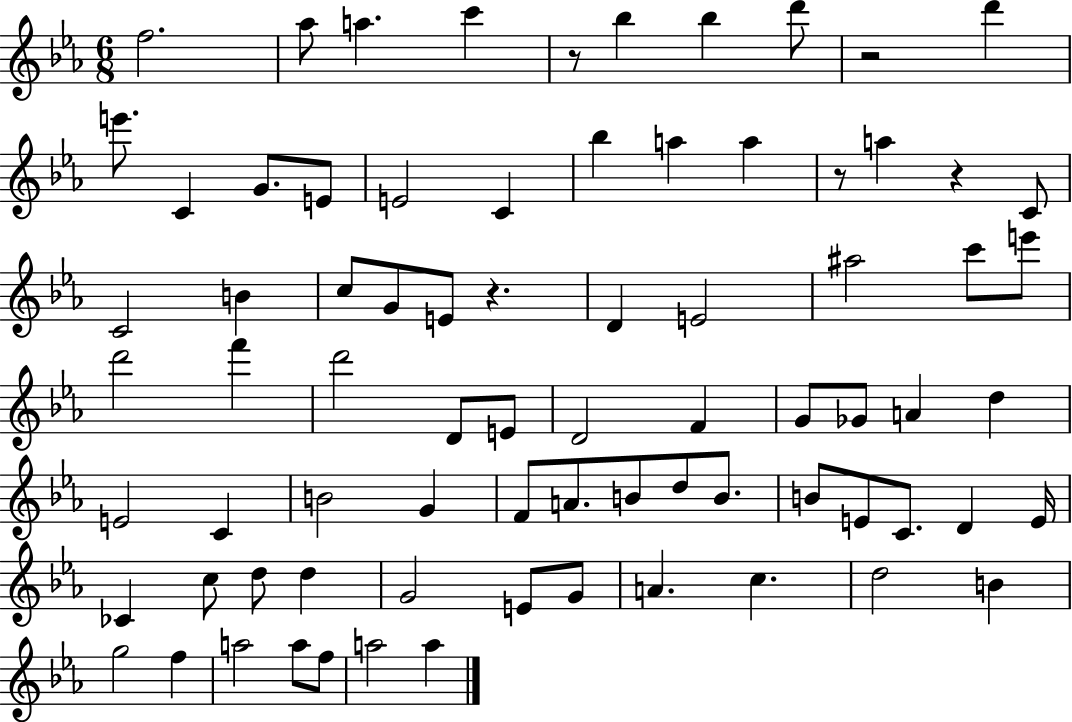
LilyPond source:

{
  \clef treble
  \numericTimeSignature
  \time 6/8
  \key ees \major
  f''2. | aes''8 a''4. c'''4 | r8 bes''4 bes''4 d'''8 | r2 d'''4 | \break e'''8. c'4 g'8. e'8 | e'2 c'4 | bes''4 a''4 a''4 | r8 a''4 r4 c'8 | \break c'2 b'4 | c''8 g'8 e'8 r4. | d'4 e'2 | ais''2 c'''8 e'''8 | \break d'''2 f'''4 | d'''2 d'8 e'8 | d'2 f'4 | g'8 ges'8 a'4 d''4 | \break e'2 c'4 | b'2 g'4 | f'8 a'8. b'8 d''8 b'8. | b'8 e'8 c'8. d'4 e'16 | \break ces'4 c''8 d''8 d''4 | g'2 e'8 g'8 | a'4. c''4. | d''2 b'4 | \break g''2 f''4 | a''2 a''8 f''8 | a''2 a''4 | \bar "|."
}